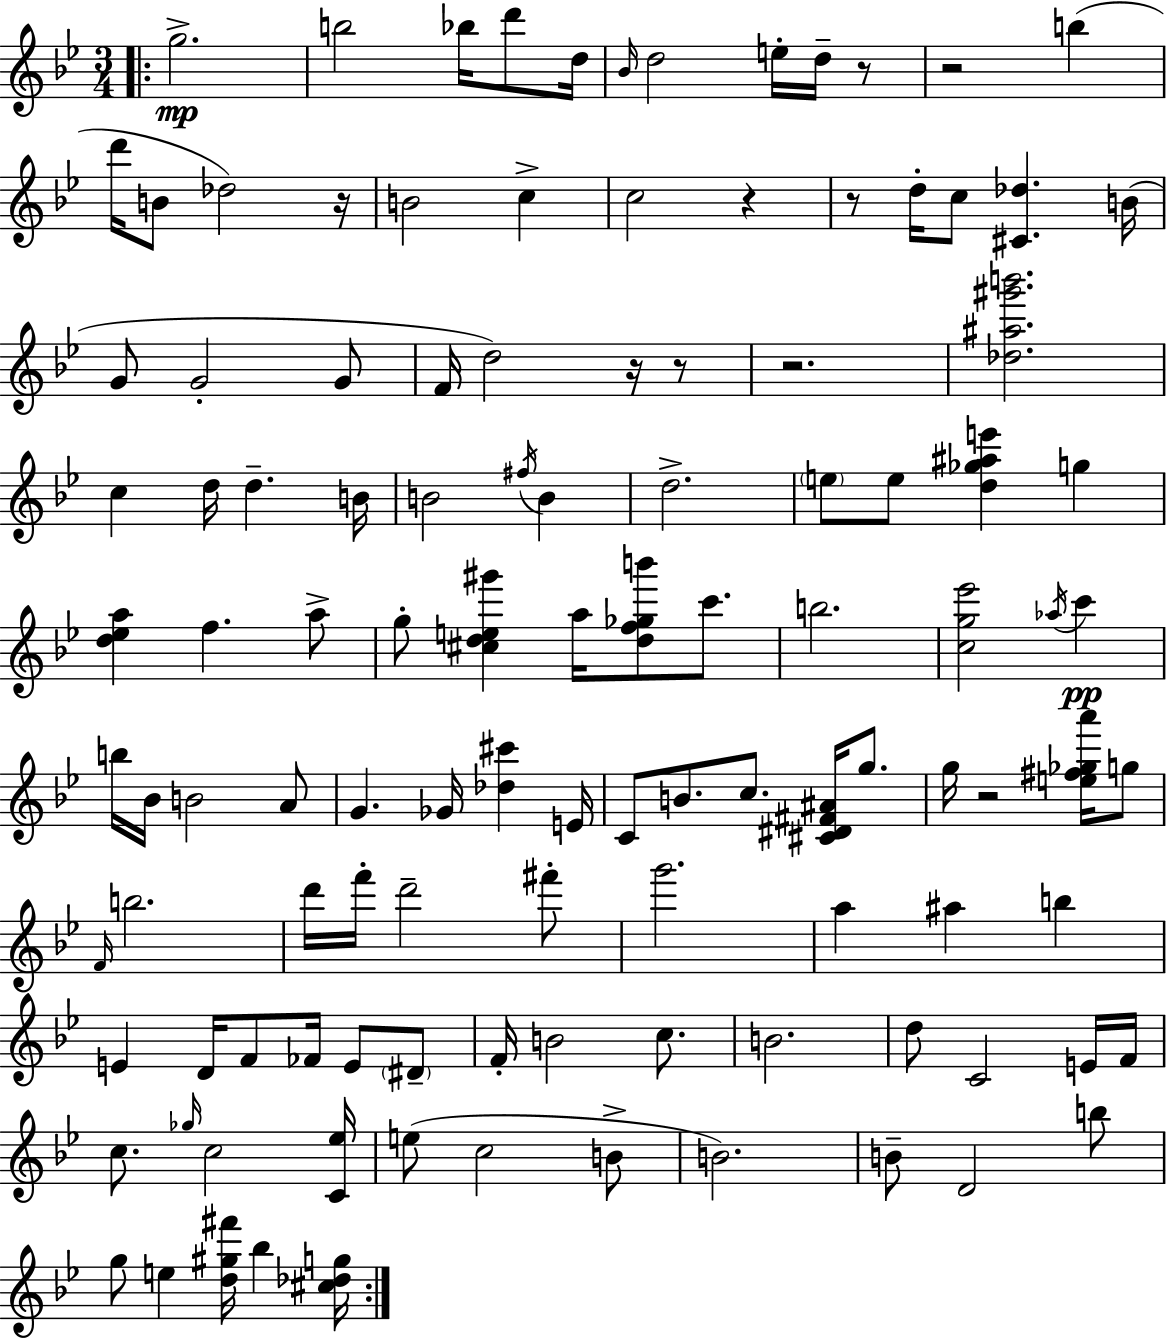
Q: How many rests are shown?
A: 9